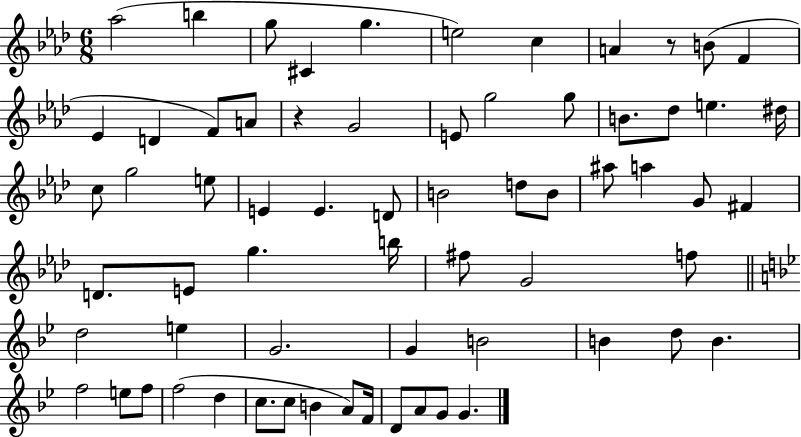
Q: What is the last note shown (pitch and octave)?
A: G4